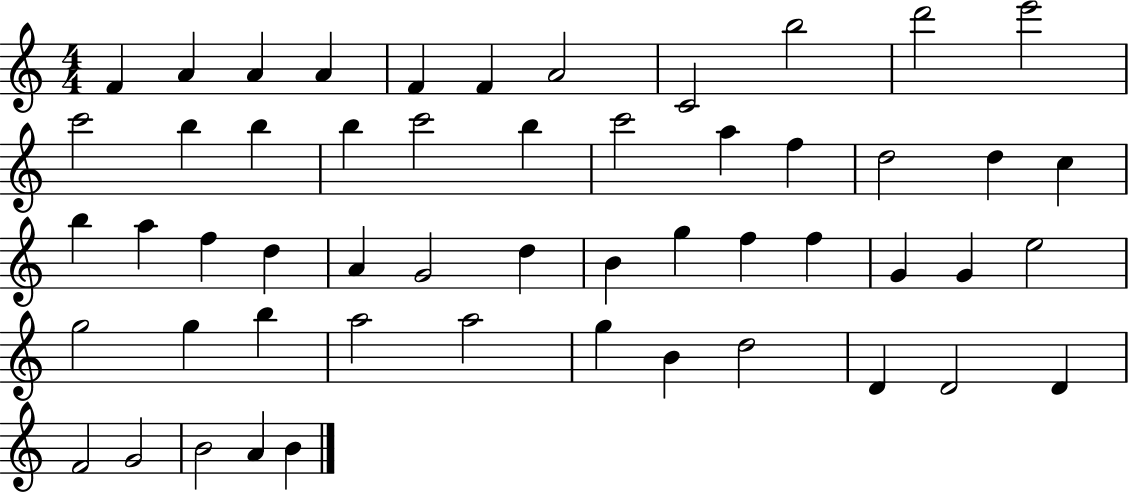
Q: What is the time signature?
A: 4/4